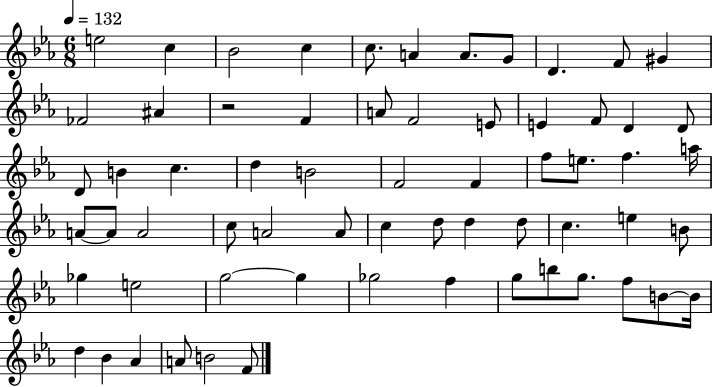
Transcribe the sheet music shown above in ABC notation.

X:1
T:
M:6/8
L:1/8
Q:1/4=132
K:Eb
=e4 c2 | B4 c2 | c3/2 =A2 =A3/2 G | D3 F ^G2 |
_F4 ^A2 | z4 F2 | =A F4 =E | =E2 F D2 D |
D =B2 c3 | d2 =B4 | F4 F2 | f =e3/2 f3 =a/2 |
=A- =A =A4 | c =A4 =A | c2 d d2 d | c3 =e2 =B |
_g2 =e4 | g4- g2 | _g4 f2 | g =b g3/2 f =B- =B/2 |
d2 B2 A2 | =A =B4 F |]